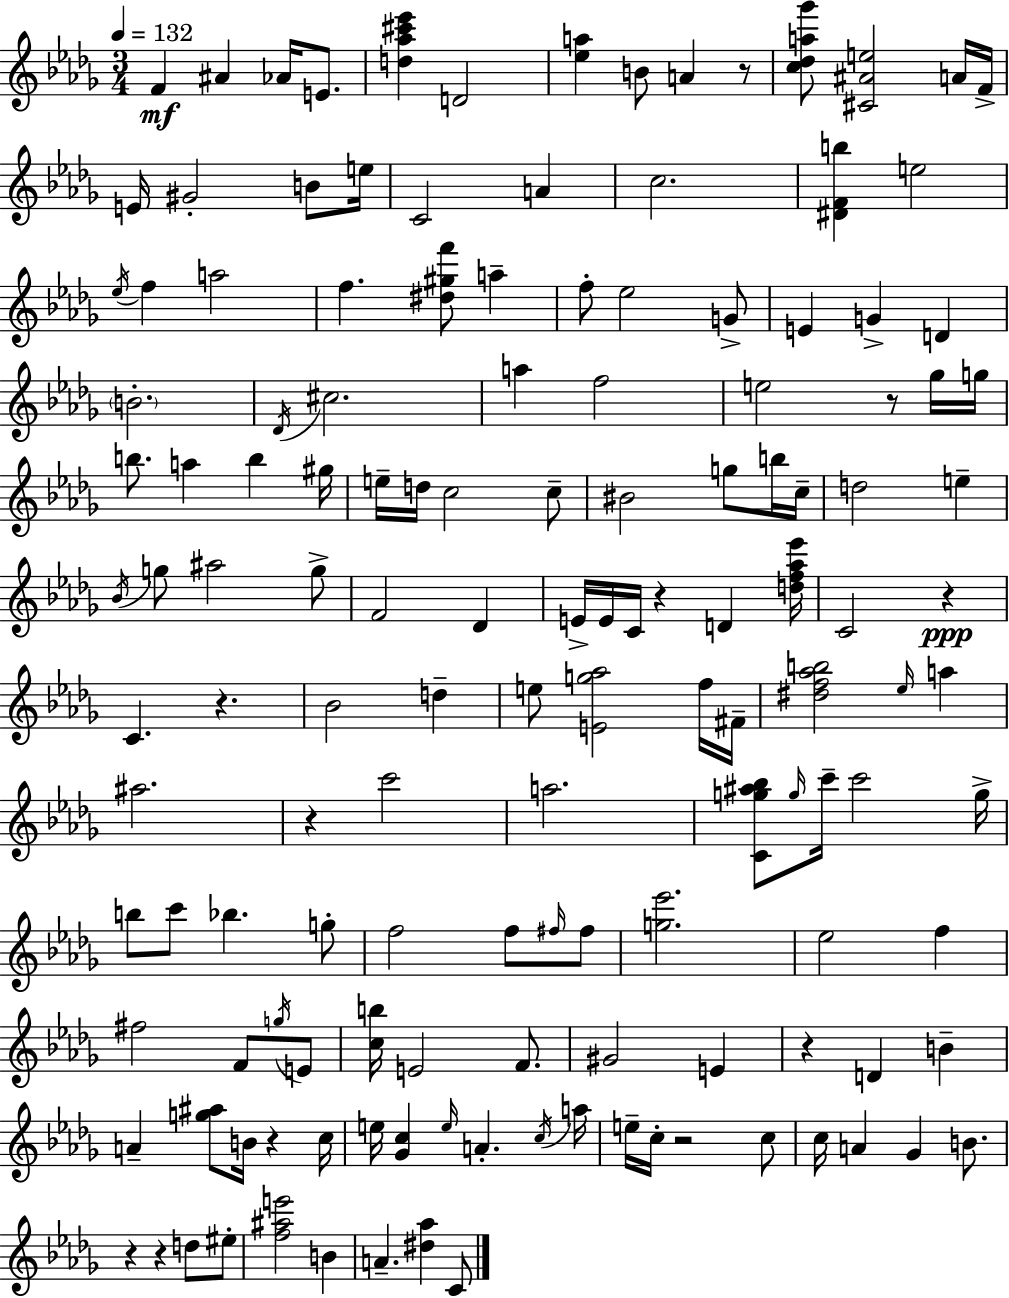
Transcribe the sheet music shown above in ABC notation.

X:1
T:
M:3/4
L:1/8
Q:1/4=132
K:Bbm
!mf!F2 ^A2 _A/2 =E3/2 | [=da^c'e']2 =D4 | [e=a]2 =B =A2 z | [cd=ag'] [^C^A=e]4 =A/2 !accent!F/2 |
=E/2 .^G4 =B =e/2 | C4 =A2 | c6 | [^DF=b]2 =e4 |
{/e/2} f2 =a4 | f3 [^d^gf'] !tenuto!=a2 | .f e4 !accent!=G | =E2 !accent!=G2 =D2 |
.=B6 | {/D/2} ^c6 | =a2 f4 | =e4 z g/2 =g/2 |
=b3/2 =a2 =b2 ^g/2 | !tenuto!=e/2 =d/2 c4 !tenuto!c | ^B4 =g =b/2 !tenuto!c/2 | =d4 !tenuto!=e2 |
{/B/2} =g ^a4 !accent!=g | F4 D2 | !accent!=E/2 =E/2 C/2 z2 =D2 [=dfa_e']/2 | C4 !ppp!z2 |
C3 z3 | B4 !tenuto!=d2 | =e [=E=ga]4 f/2 !tenuto!^F/2 | [^dfa=b]4 {e/2} =a2 |
^a6 | z2 c'4 | =a6 | [C=g^ab] {=g/2} !tenuto!c'/2 c'4 !accent!=g/2 |
=b c' _b3 .=g | f4 f {^f/2} ^f | [=ge']6 | e4 f2 |
^f4 =F {/=g/2} =E | [c=b]/2 =E4 F3/2 | ^G4 =E2 | z2 =D2 !tenuto!=B2 |
!tenuto!=A2 [=g^a] =B/2 z2 c/2 | =e/2 [Gc]2 {=e/2} .=A3 {/c/2} =a/2 | !tenuto!=e/2 .c/2 z4 c | c/2 =A2 G2 =B3/2 |
z2 z2 =d .^e | [f^a=e']4 =B2 | !tenuto!=A3 [^d_a]2 C |]